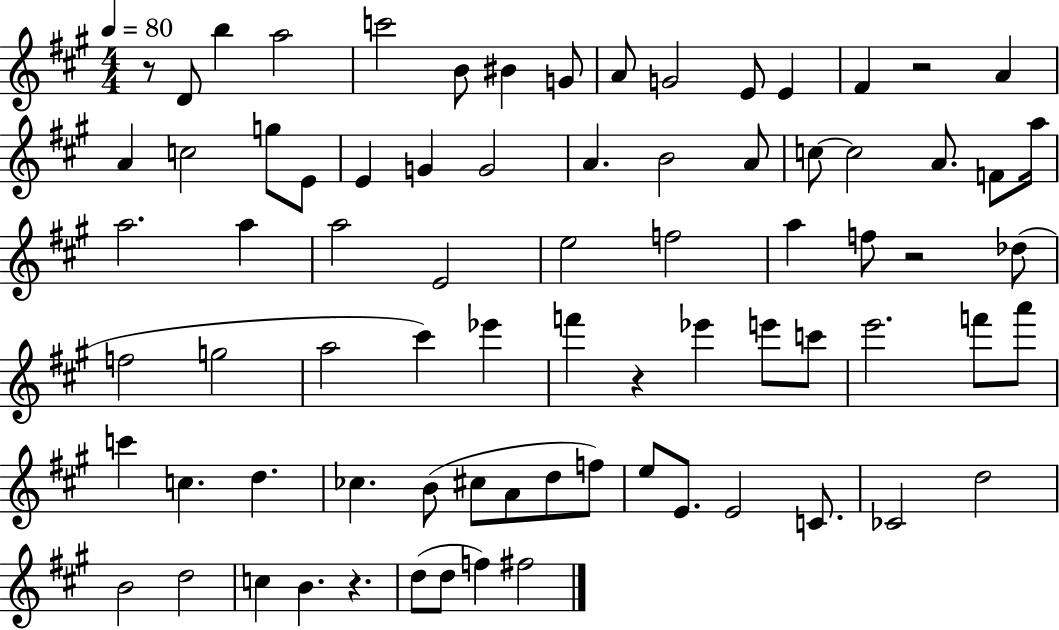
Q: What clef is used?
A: treble